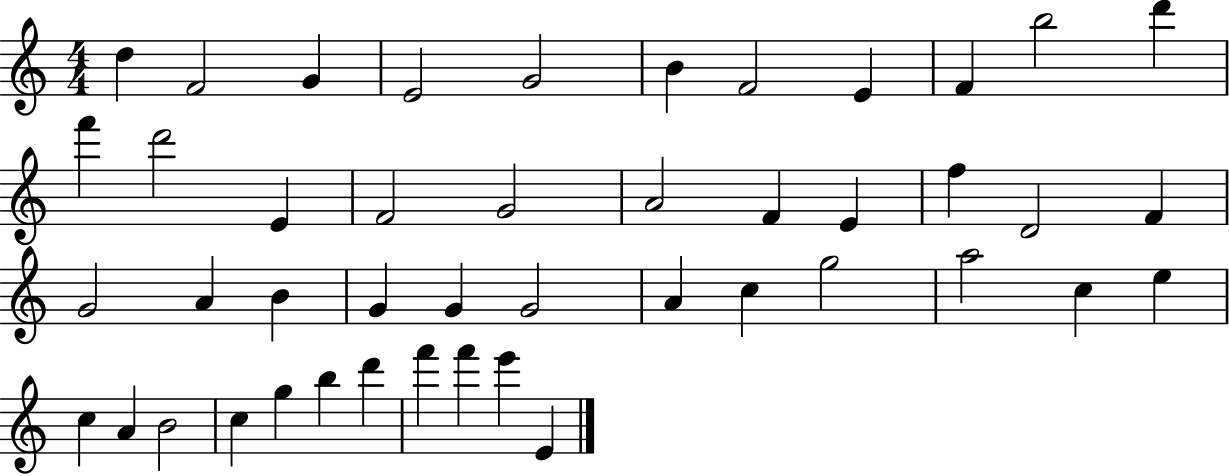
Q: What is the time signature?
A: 4/4